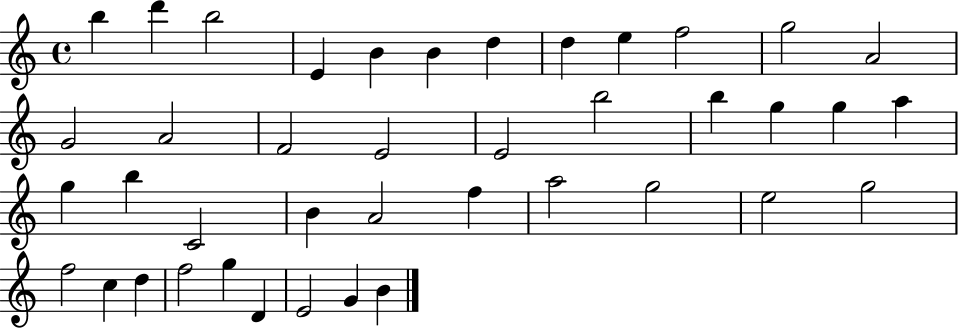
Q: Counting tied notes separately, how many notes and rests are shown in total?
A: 41